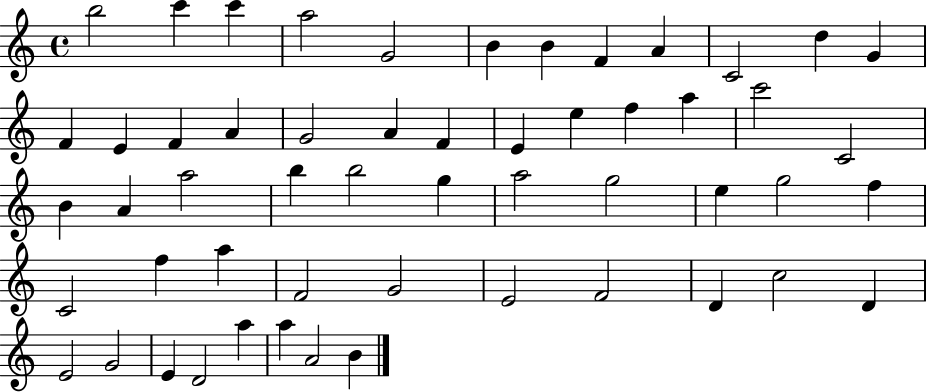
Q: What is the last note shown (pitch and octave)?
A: B4